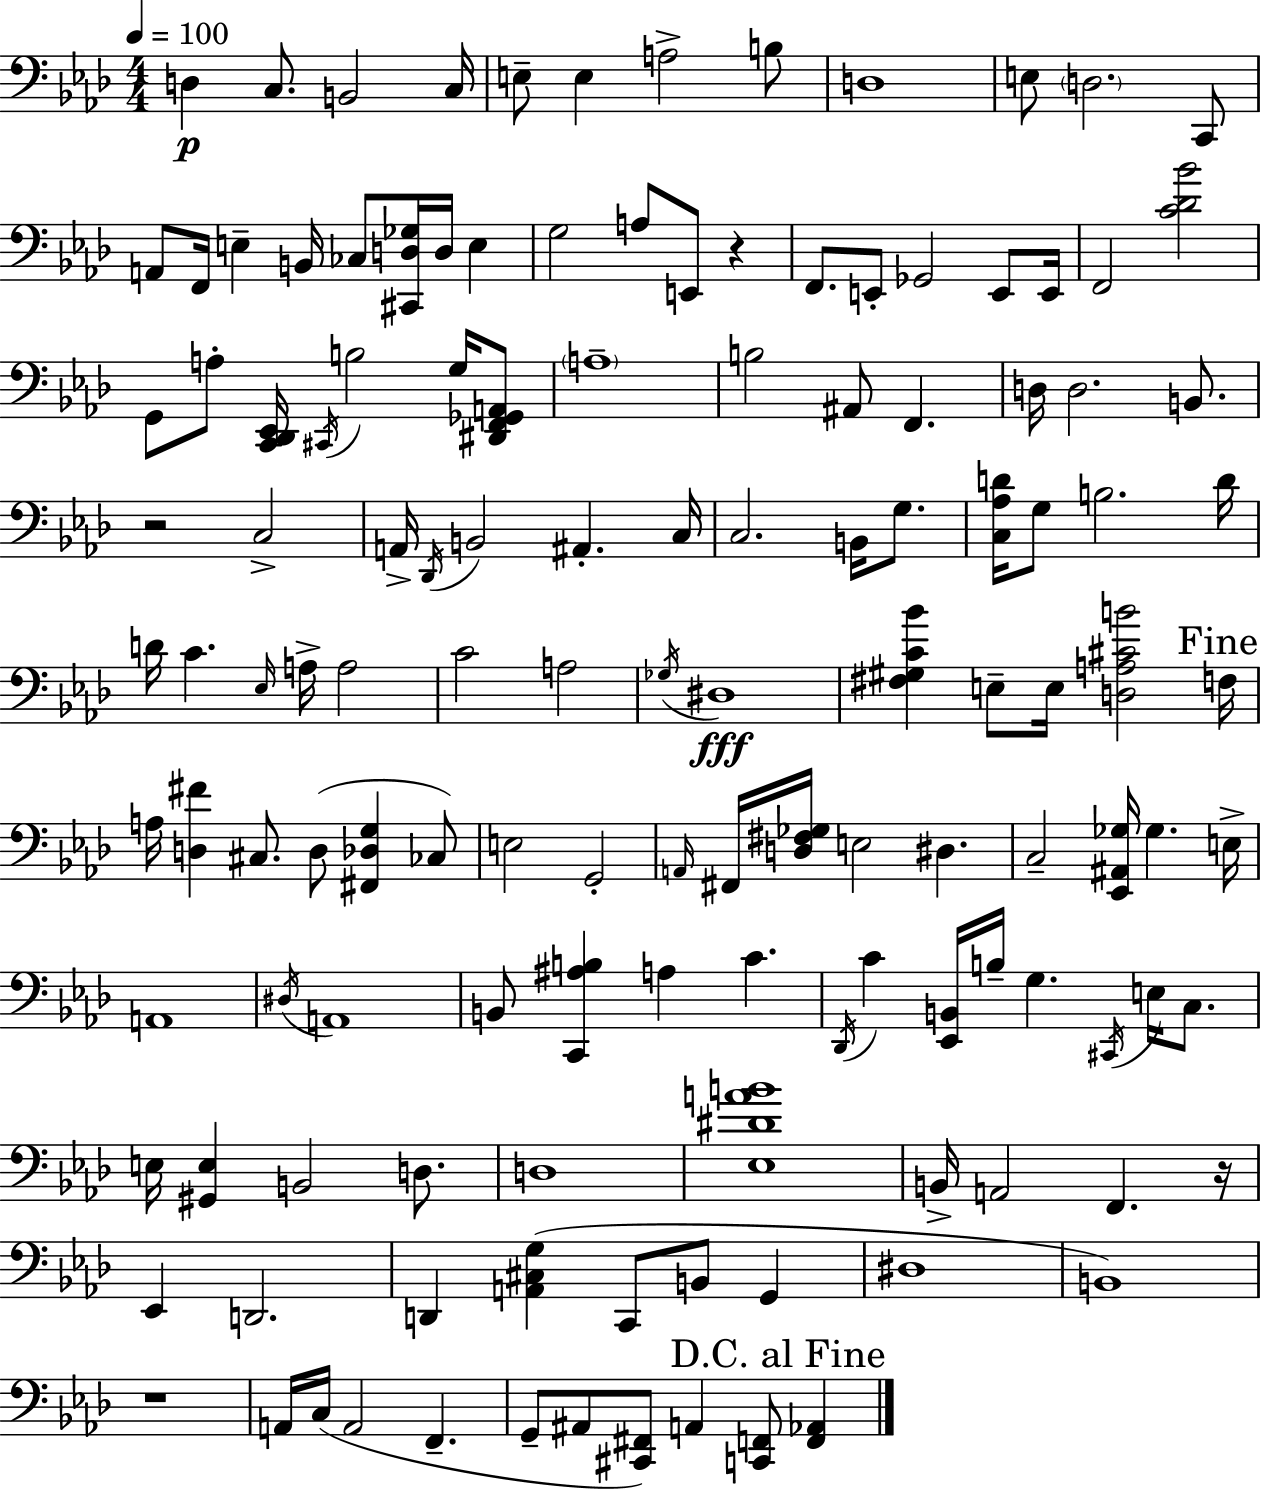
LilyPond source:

{
  \clef bass
  \numericTimeSignature
  \time 4/4
  \key aes \major
  \tempo 4 = 100
  d4\p c8. b,2 c16 | e8-- e4 a2-> b8 | d1 | e8 \parenthesize d2. c,8 | \break a,8 f,16 e4-- b,16 ces8 <cis, d ges>16 d16 e4 | g2 a8 e,8 r4 | f,8. e,8-. ges,2 e,8 e,16 | f,2 <c' des' bes'>2 | \break g,8 a8-. <c, des, ees,>16 \acciaccatura { cis,16 } b2 g16 <dis, f, ges, a,>8 | \parenthesize a1-- | b2 ais,8 f,4. | d16 d2. b,8. | \break r2 c2-> | a,16-> \acciaccatura { des,16 } b,2 ais,4.-. c16 | c2. b,16 g8. | <c aes d'>16 g8 b2. d'16 | \break d'16 c'4. \grace { ees16 } a16-> a2 | c'2 a2 | \acciaccatura { ges16 } dis1\fff | <fis gis c' bes'>4 e8-- e16 <d a cis' b'>2 f16 | \break \once \override Score.RehearsalMark.break-visibility = #begin-of-line-invisible \once \override Score.RehearsalMark.self-alignment-X = #RIGHT \mark "Fine" a16 <d fis'>4 cis8. d8( <fis, des g>4 ces8) | e2 g,2-. | \grace { a,16 } fis,16 <d fis ges>16 e2 dis4. | c2-- <ees, ais, ges>16 ges4. e16-> | \break a,1 | \acciaccatura { dis16 } a,1 | b,8 <c, ais b>4 a4 c'4. | \acciaccatura { des,16 } c'4 <ees, b,>16 b16-- g4. \acciaccatura { cis,16 } e16 c8. | \break e16 <gis, e>4 b,2 d8. | d1 | <ees dis' a' b'>1 | b,16-> a,2 f,4. r16 | \break ees,4 d,2. | d,4 <a, cis g>4( c,8 b,8 g,4 | dis1 | b,1) | \break r1 | a,16 c16( a,2 f,4.-- | g,8-- ais,8 <cis, fis,>8) a,4 <c, f,>8 <f, aes,>4 | \once \override Score.RehearsalMark.break-visibility = #begin-of-line-invisible \once \override Score.RehearsalMark.self-alignment-X = #RIGHT \mark "D.C. al Fine" \bar "|."
}